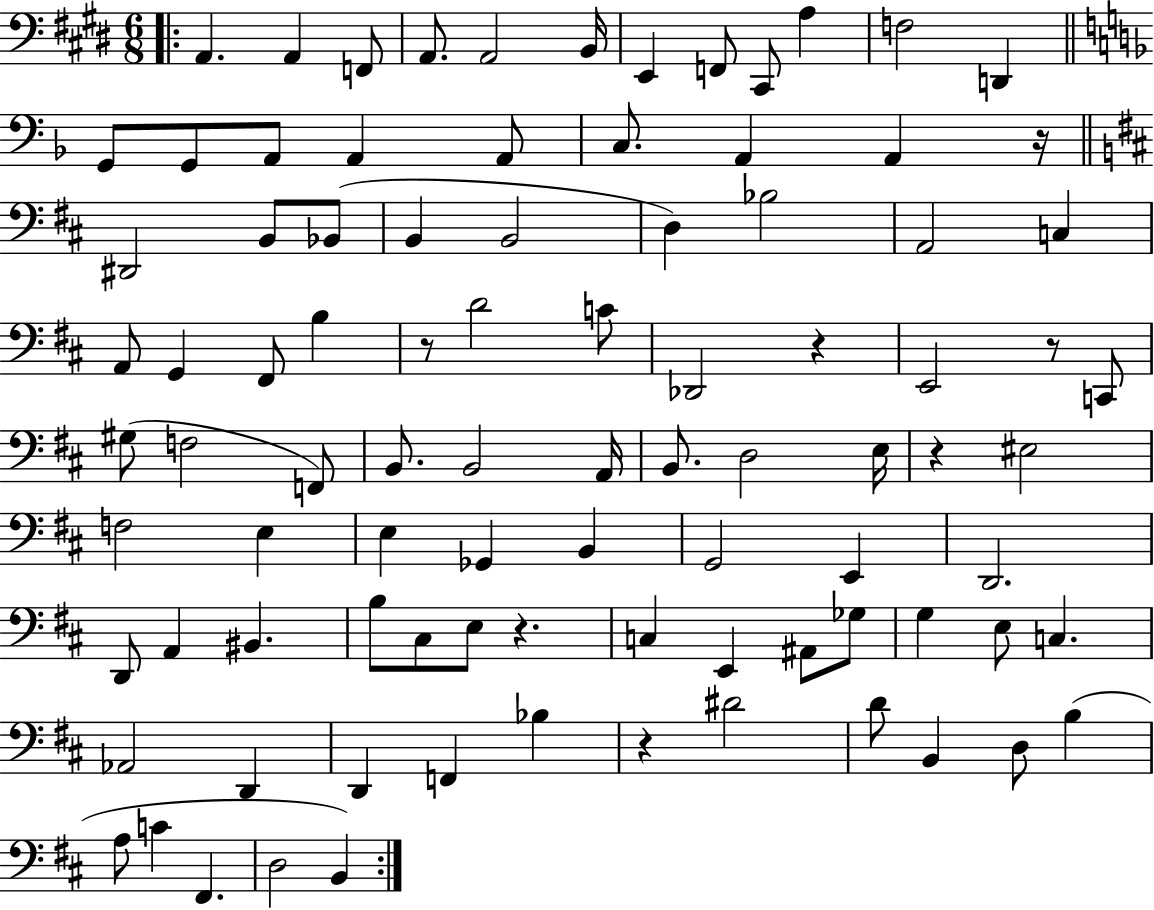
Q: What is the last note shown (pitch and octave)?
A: B2